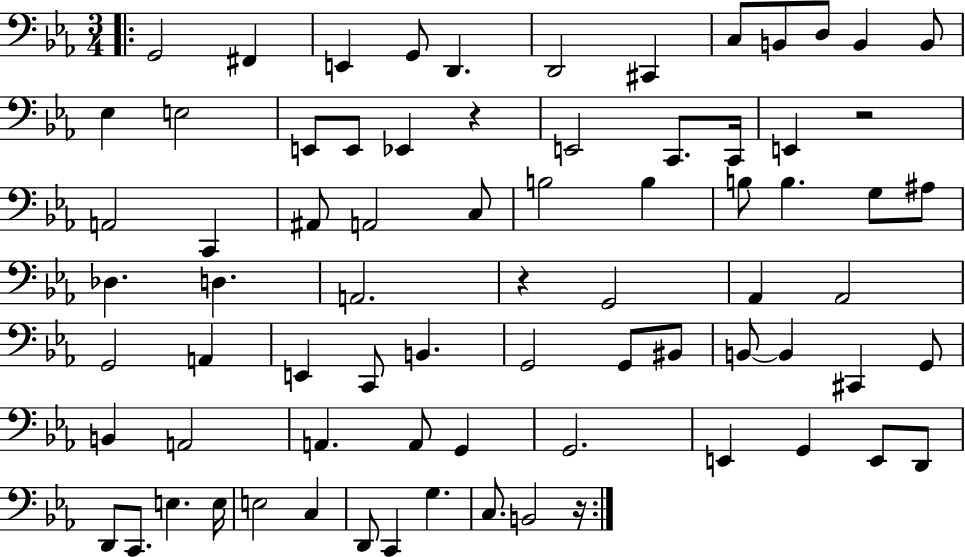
G2/h F#2/q E2/q G2/e D2/q. D2/h C#2/q C3/e B2/e D3/e B2/q B2/e Eb3/q E3/h E2/e E2/e Eb2/q R/q E2/h C2/e. C2/s E2/q R/h A2/h C2/q A#2/e A2/h C3/e B3/h B3/q B3/e B3/q. G3/e A#3/e Db3/q. D3/q. A2/h. R/q G2/h Ab2/q Ab2/h G2/h A2/q E2/q C2/e B2/q. G2/h G2/e B#2/e B2/e B2/q C#2/q G2/e B2/q A2/h A2/q. A2/e G2/q G2/h. E2/q G2/q E2/e D2/e D2/e C2/e. E3/q. E3/s E3/h C3/q D2/e C2/q G3/q. C3/e. B2/h R/s